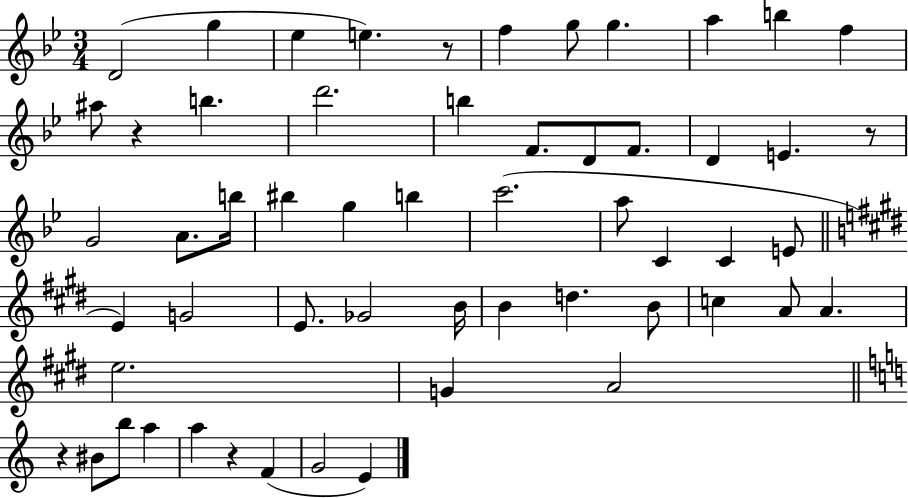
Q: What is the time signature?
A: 3/4